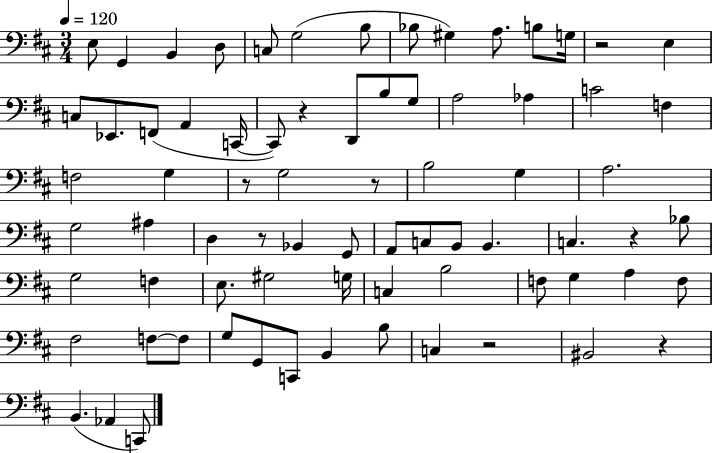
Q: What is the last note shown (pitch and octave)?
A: C2